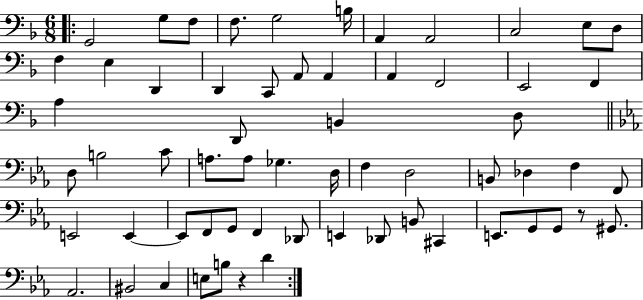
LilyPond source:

{
  \clef bass
  \numericTimeSignature
  \time 6/8
  \key f \major
  \repeat volta 2 { \bar ".|:" g,2 g8 f8 | f8. g2 b16 | a,4 a,2 | c2 e8 d8 | \break f4 e4 d,4 | d,4 c,8 a,8 a,4 | a,4 f,2 | e,2 f,4 | \break a4 d,8 b,4 d8 | \bar "||" \break \key ees \major d8 b2 c'8 | a8. a8 ges4. d16 | f4 d2 | b,8 des4 f4 f,8 | \break e,2 e,4~ | e,8 f,8 g,8 f,4 des,8 | e,4 des,8 b,8 cis,4 | e,8. g,8 g,8 r8 gis,8. | \break aes,2. | bis,2 c4 | e8 b8 r4 d'4 | }
}